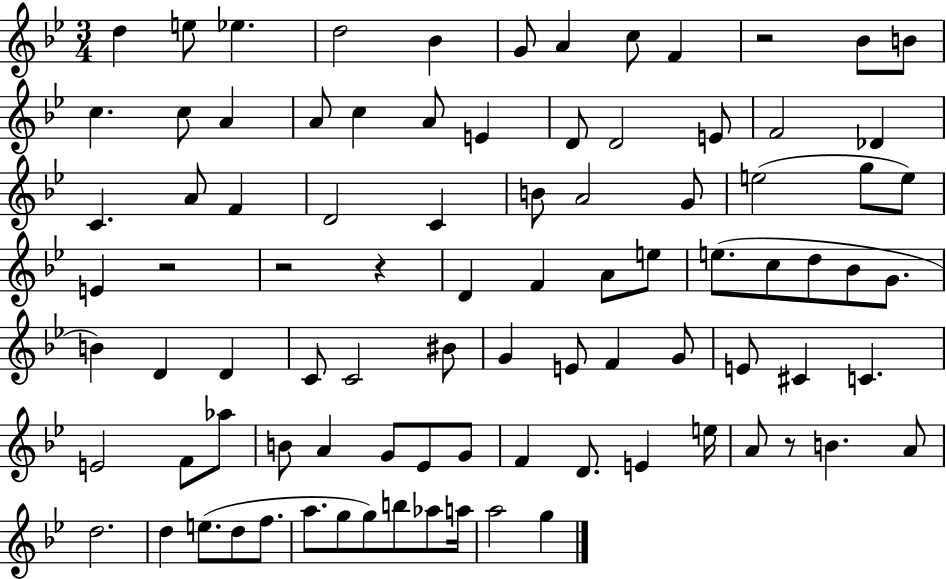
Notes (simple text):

D5/q E5/e Eb5/q. D5/h Bb4/q G4/e A4/q C5/e F4/q R/h Bb4/e B4/e C5/q. C5/e A4/q A4/e C5/q A4/e E4/q D4/e D4/h E4/e F4/h Db4/q C4/q. A4/e F4/q D4/h C4/q B4/e A4/h G4/e E5/h G5/e E5/e E4/q R/h R/h R/q D4/q F4/q A4/e E5/e E5/e. C5/e D5/e Bb4/e G4/e. B4/q D4/q D4/q C4/e C4/h B#4/e G4/q E4/e F4/q G4/e E4/e C#4/q C4/q. E4/h F4/e Ab5/e B4/e A4/q G4/e Eb4/e G4/e F4/q D4/e. E4/q E5/s A4/e R/e B4/q. A4/e D5/h. D5/q E5/e. D5/e F5/e. A5/e. G5/e G5/e B5/e Ab5/e A5/s A5/h G5/q